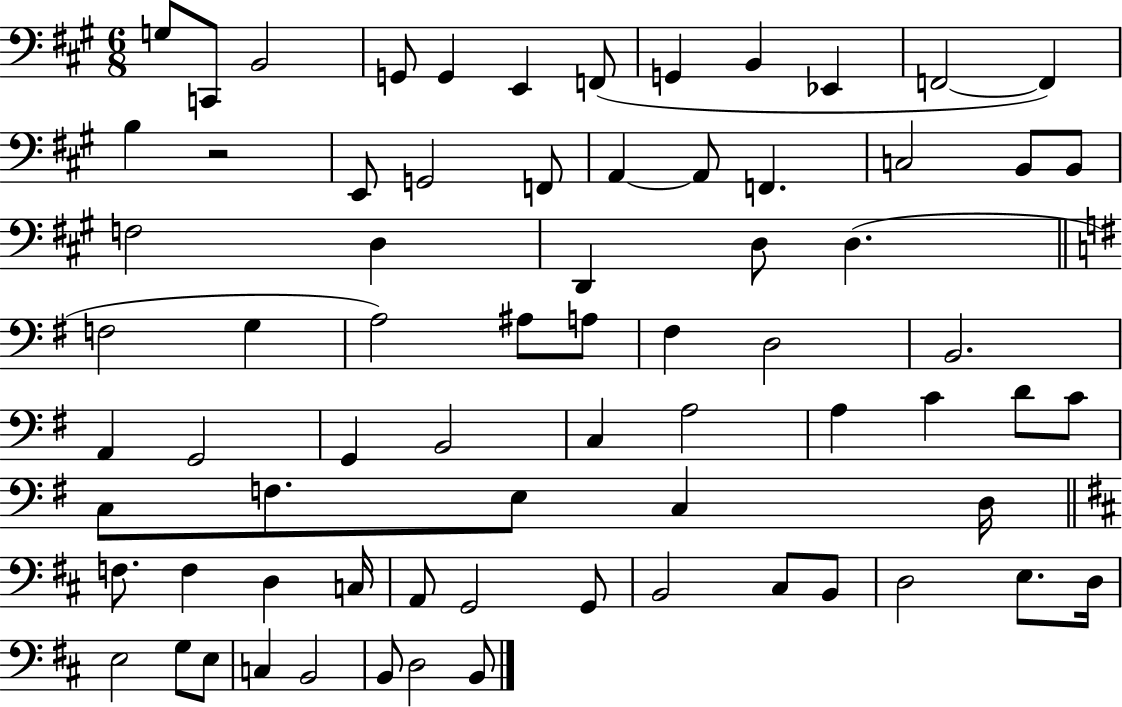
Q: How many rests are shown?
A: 1